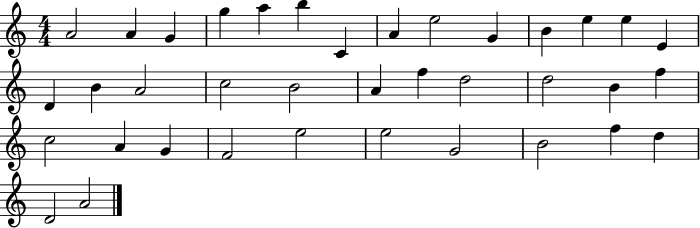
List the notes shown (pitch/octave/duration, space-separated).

A4/h A4/q G4/q G5/q A5/q B5/q C4/q A4/q E5/h G4/q B4/q E5/q E5/q E4/q D4/q B4/q A4/h C5/h B4/h A4/q F5/q D5/h D5/h B4/q F5/q C5/h A4/q G4/q F4/h E5/h E5/h G4/h B4/h F5/q D5/q D4/h A4/h